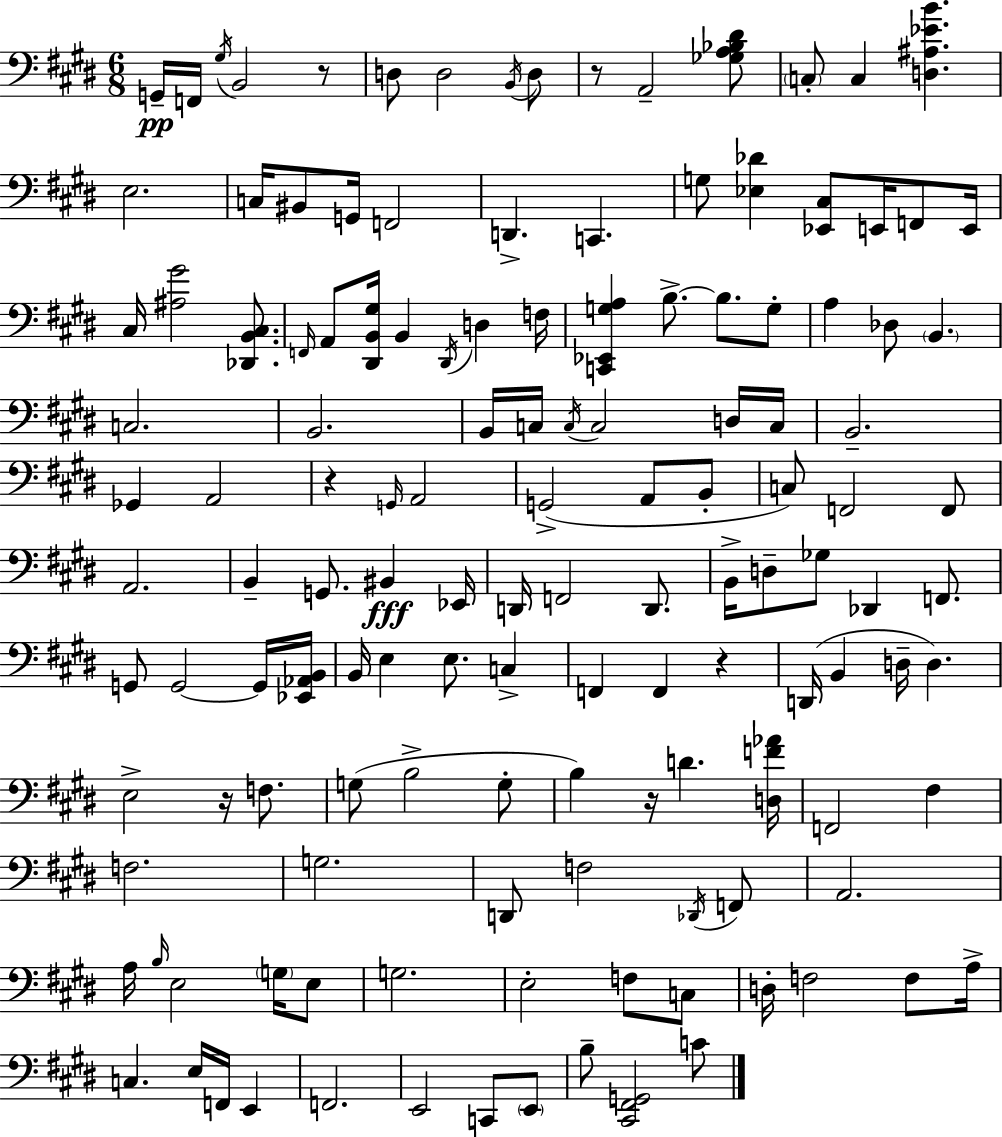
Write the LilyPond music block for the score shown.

{
  \clef bass
  \numericTimeSignature
  \time 6/8
  \key e \major
  g,16--\pp f,16 \acciaccatura { gis16 } b,2 r8 | d8 d2 \acciaccatura { b,16 } d8 | r8 a,2-- <ges a bes dis'>8 | \parenthesize c8-. c4 <d ais ees' b'>4. | \break e2. | c16 bis,8 g,16 f,2 | d,4.-> c,4. | g8 <ees des'>4 <ees, cis>8 e,16 f,8 e,16 | \break cis16 <ais gis'>2 <des, b, cis>8. | \grace { f,16 } a,8 <dis, b, gis>16 b,4 \acciaccatura { dis,16 } d4 f16 | <c, ees, g a>4 b8.->~ b8. g8-. | a4 des8 \parenthesize b,4. | \break c2. | b,2. | b,16 c16 \acciaccatura { c16 } c2 d16 c16 | b,2.-- | \break ges,4 a,2 | r4 \grace { g,16 } a,2 | g,2->( a,8 b,8-. | c8) f,2 f,8 | \break a,2. | b,4-- g,8. bis,4\fff ees,16 | d,16 f,2 d,8. | b,16-> d8-- ges8 des,4 f,8. | \break g,8 g,2~ g,16 <ees, aes, b,>16 | b,16 e4 e8. c4-> | f,4 f,4 r4 | d,16( b,4 d16-- d4.) | \break e2-> r16 f8. | g8( b2-> g8-. | b4) r16 d'4. <d f' aes'>16 | f,2 fis4 | \break f2. | g2. | d,8 f2 \acciaccatura { des,16 } f,8 | a,2. | \break a16 \grace { b16 } e2 \parenthesize g16 e8 | g2. | e2-. f8 c8 | d16-. f2 f8 a16-> | \break c4. e16 f,16 e,4 | f,2. | e,2 c,8 \parenthesize e,8 | b8-- <cis, fis, g,>2 c'8 | \break \bar "|."
}